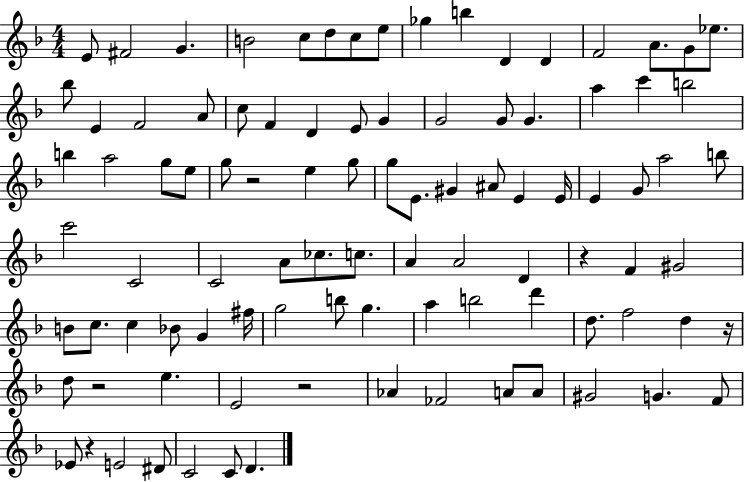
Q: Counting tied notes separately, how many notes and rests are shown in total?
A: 96